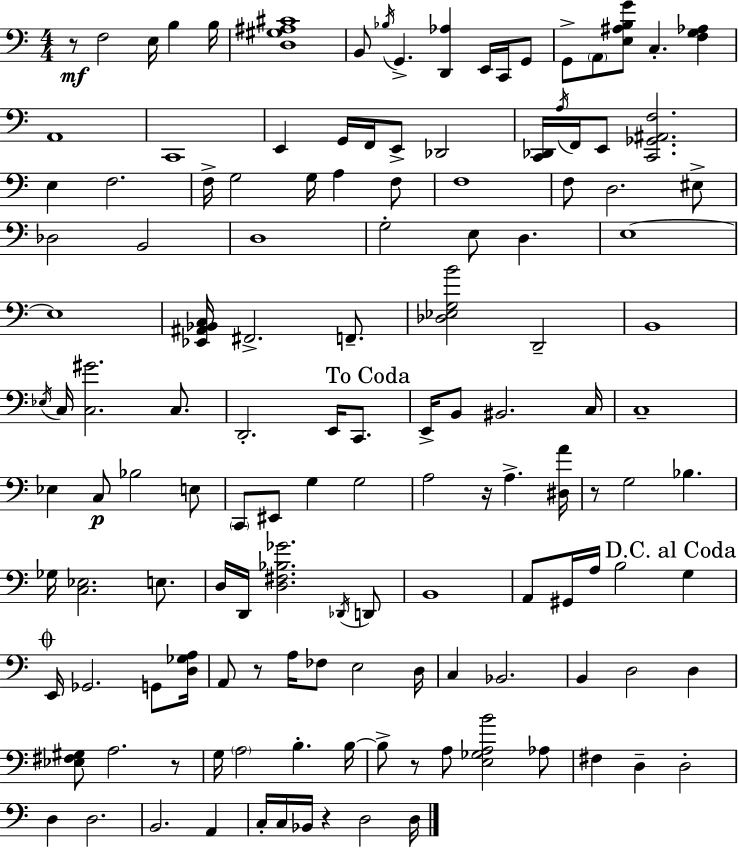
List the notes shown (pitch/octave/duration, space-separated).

R/e F3/h E3/s B3/q B3/s [D3,G#3,A#3,C#4]/w B2/e {Bb3/s} G2/q. [D2,Ab3]/q E2/s C2/s G2/e G2/e A2/e [E3,A#3,B3,G4]/e C3/q. [F3,G3,Ab3]/q A2/w C2/w E2/q G2/s F2/s E2/e Db2/h [C2,Db2]/s {A3/s} F2/s E2/e [C2,Gb2,A#2,F3]/h. E3/q F3/h. F3/s G3/h G3/s A3/q F3/e F3/w F3/e D3/h. E#3/e Db3/h B2/h D3/w G3/h E3/e D3/q. E3/w E3/w [Eb2,A#2,Bb2,C3]/s F#2/h. F2/e. [Db3,Eb3,G3,B4]/h D2/h B2/w {Eb3/s} C3/s [C3,G#4]/h. C3/e. D2/h. E2/s C2/e. E2/s B2/e B#2/h. C3/s C3/w Eb3/q C3/e Bb3/h E3/e C2/e E#2/e G3/q G3/h A3/h R/s A3/q. [D#3,A4]/s R/e G3/h Bb3/q. Gb3/s [C3,Eb3]/h. E3/e. D3/s D2/s [D3,F#3,Bb3,Gb4]/h. {Db2/s} D2/e B2/w A2/e G#2/s A3/s B3/h G3/q E2/s Gb2/h. G2/e [D3,Gb3,A3]/s A2/e R/e A3/s Fb3/e E3/h D3/s C3/q Bb2/h. B2/q D3/h D3/q [Eb3,F#3,G#3]/e A3/h. R/e G3/s A3/h B3/q. B3/s B3/e R/e A3/e [E3,Gb3,A3,B4]/h Ab3/e F#3/q D3/q D3/h D3/q D3/h. B2/h. A2/q C3/s C3/s Bb2/s R/q D3/h D3/s